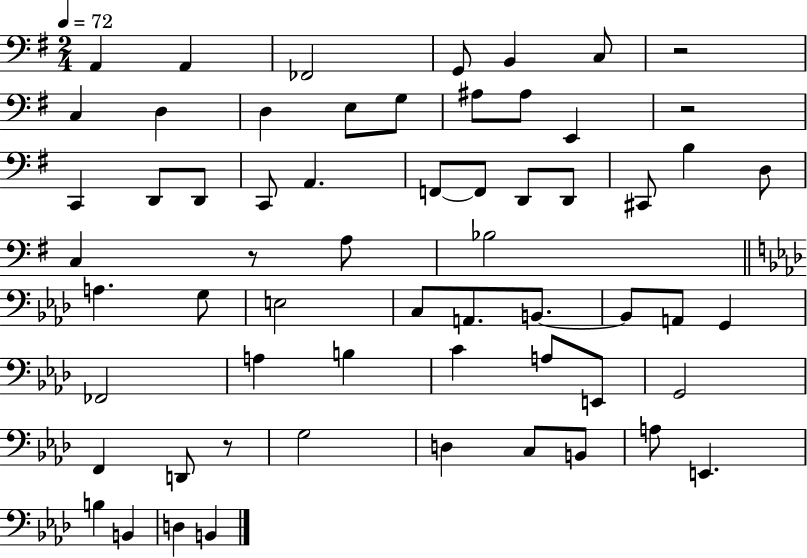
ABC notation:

X:1
T:
M:2/4
L:1/8
Q:1/4=72
K:G clef=bass
A,,2 A,,2 | _F,,4 | G,, B,,2 C, | z4 |
C,2 D,2 | D,2 E, G, | ^A, ^A, E,,2 | z4 |
C,,2 D,, D,, | C,, A,,3 | =F,,- =F,, D,, D,, | ^C,, B,2 D, |
C,2 z A, | _B,4 ||
K:Ab clef=bass
=A,3 G, | =E,4 | C, =A,,3/2 =B,,3/2- | =B,, =A,, G,,2 |
_F,,4 | =A,2 =B,2 | C2 =A, =E,, | G,,4 |
F,,2 =D,, z | G,4 | =D,2 C, =B,, | =A, =E,,3 |
=B,2 =B,,2 | =D,2 =B,,2 |]